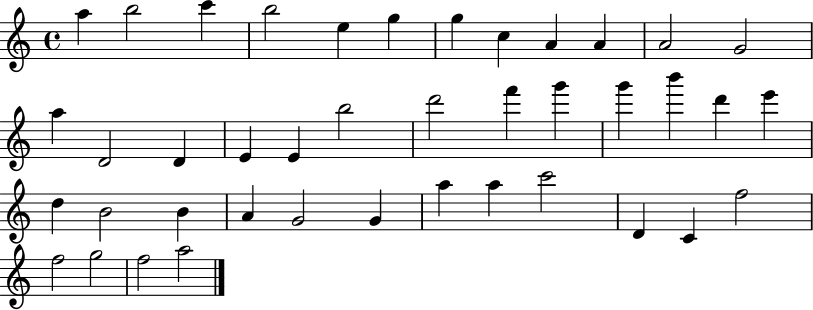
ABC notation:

X:1
T:
M:C
L:1/8
K:C
a2 b4 c'2 | b4 e2 g2 | g2 c2 A2 A2 | A4 G4 |
a2 D4 D2 | E2 E2 b4 | d'4 f'2 g'2 | g'2 b'2 d'2 e'2 |
d2 B4 B2 | A2 G4 G2 | a2 a2 c'4 | D2 C2 f4 |
f4 g4 | f4 a4 |]